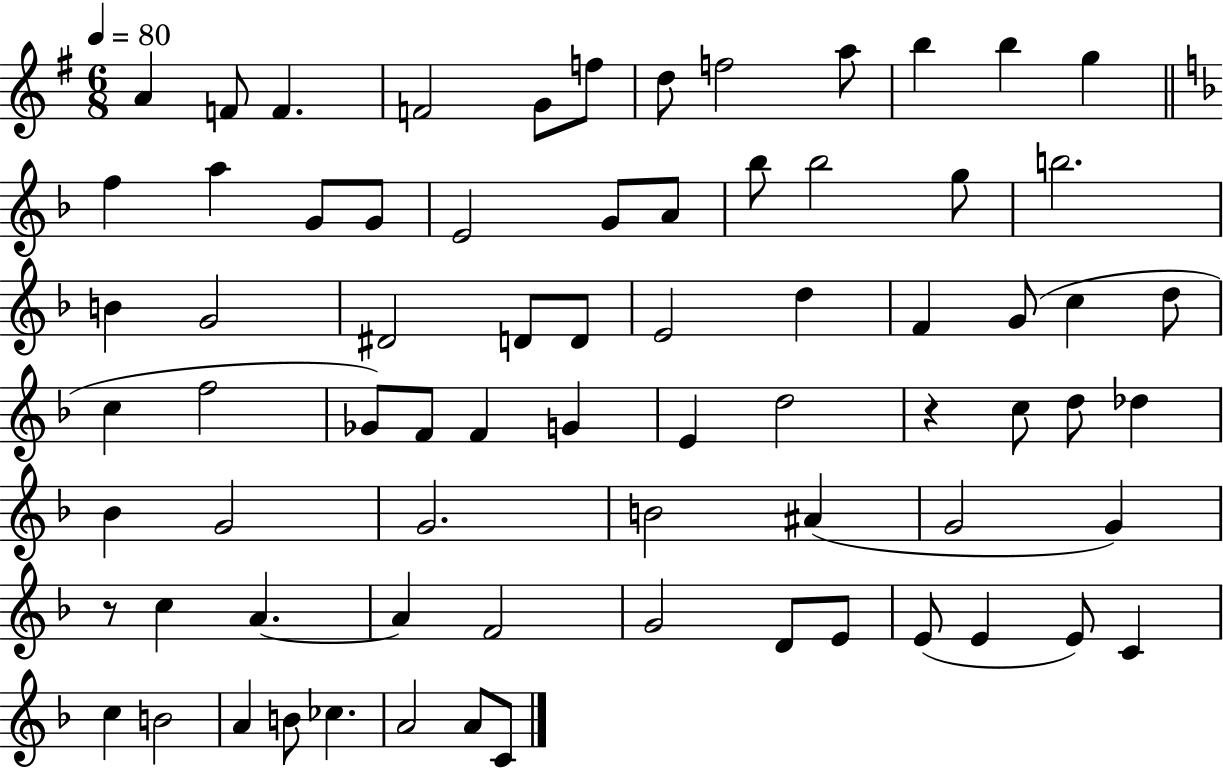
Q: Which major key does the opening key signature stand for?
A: G major